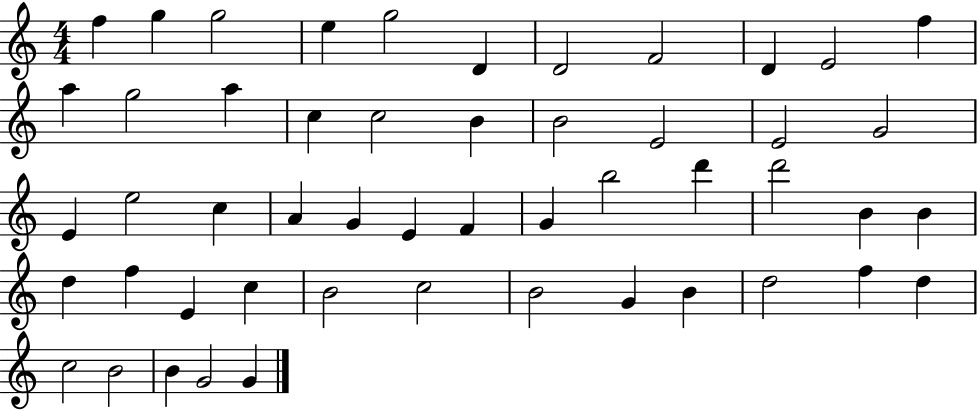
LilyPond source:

{
  \clef treble
  \numericTimeSignature
  \time 4/4
  \key c \major
  f''4 g''4 g''2 | e''4 g''2 d'4 | d'2 f'2 | d'4 e'2 f''4 | \break a''4 g''2 a''4 | c''4 c''2 b'4 | b'2 e'2 | e'2 g'2 | \break e'4 e''2 c''4 | a'4 g'4 e'4 f'4 | g'4 b''2 d'''4 | d'''2 b'4 b'4 | \break d''4 f''4 e'4 c''4 | b'2 c''2 | b'2 g'4 b'4 | d''2 f''4 d''4 | \break c''2 b'2 | b'4 g'2 g'4 | \bar "|."
}